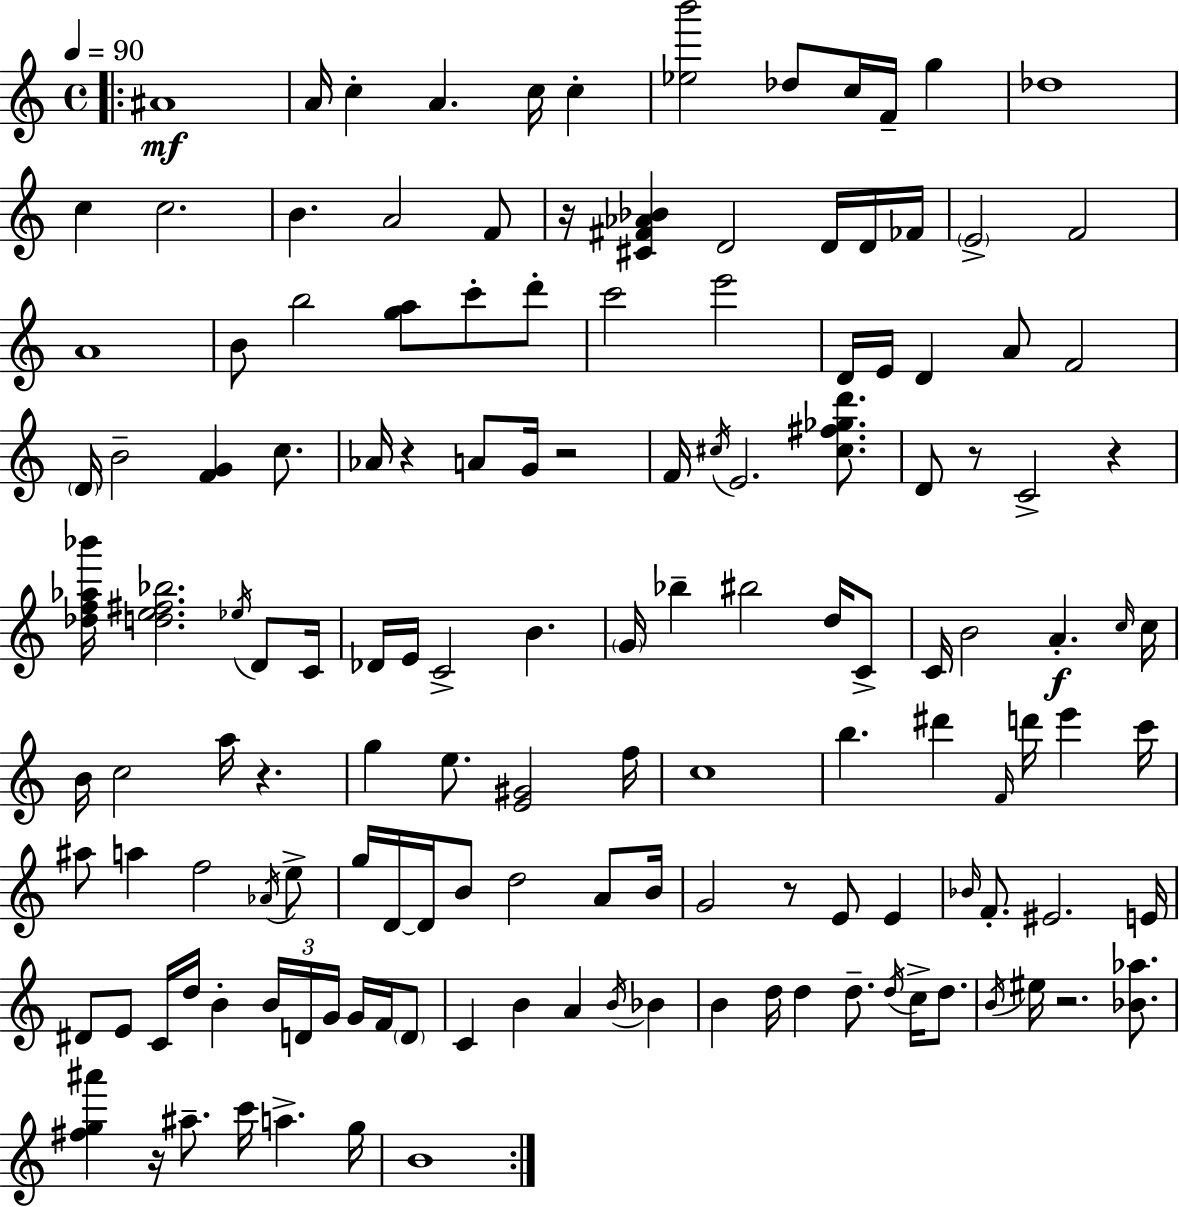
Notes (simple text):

A#4/w A4/s C5/q A4/q. C5/s C5/q [Eb5,B6]/h Db5/e C5/s F4/s G5/q Db5/w C5/q C5/h. B4/q. A4/h F4/e R/s [C#4,F#4,Ab4,Bb4]/q D4/h D4/s D4/s Fb4/s E4/h F4/h A4/w B4/e B5/h [G5,A5]/e C6/e D6/e C6/h E6/h D4/s E4/s D4/q A4/e F4/h D4/s B4/h [F4,G4]/q C5/e. Ab4/s R/q A4/e G4/s R/h F4/s {C#5/s} E4/h. [C#5,F#5,Gb5,D6]/e. D4/e R/e C4/h R/q [Db5,F5,Ab5,Bb6]/s [D5,E5,F#5,Bb5]/h. {Eb5/s} D4/e C4/s Db4/s E4/s C4/h B4/q. G4/s Bb5/q B#5/h D5/s C4/e C4/s B4/h A4/q. {C5/s} C5/s B4/s C5/h A5/s R/q. G5/q E5/e. [E4,G#4]/h F5/s C5/w B5/q. D#6/q {F4/s} D6/s E6/q C6/s A#5/e A5/q F5/h {Ab4/s} E5/e G5/s D4/s D4/s B4/e D5/h A4/e B4/s G4/h R/e E4/e E4/q {Bb4/s} F4/e. E#4/h. E4/s D#4/e E4/e C4/s D5/s B4/q 3(B4/s D4/s G4/s) G4/s F4/s D4/e C4/q B4/q A4/q {B4/s} Bb4/q B4/q D5/s D5/q D5/e. {D5/s} C5/s D5/e. {B4/s} E#5/s R/h. [Bb4,Ab5]/e. [F#5,G5,A#6]/q R/s A#5/e. C6/s A5/q. G5/s B4/w